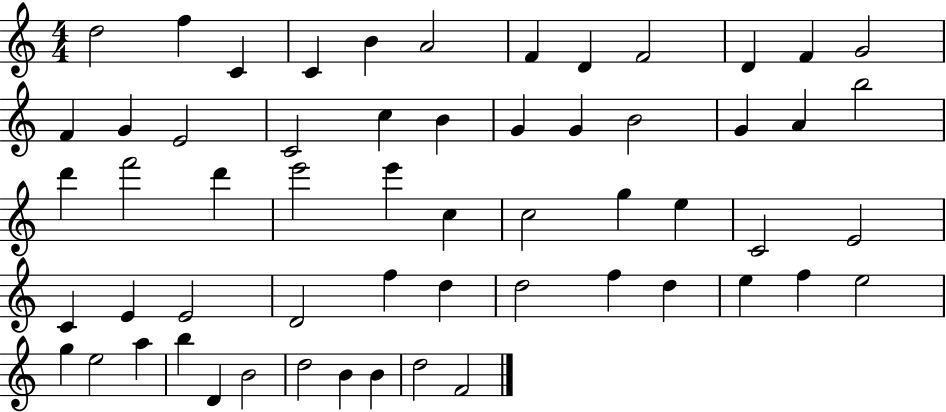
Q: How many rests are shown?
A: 0